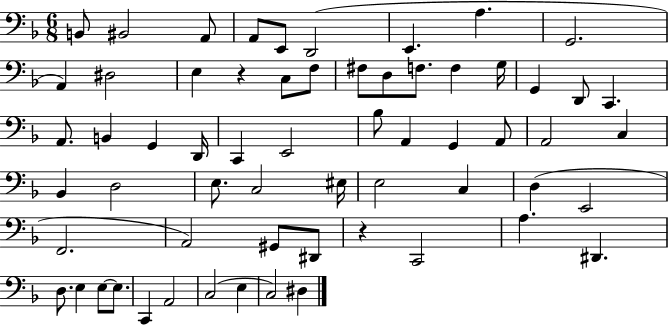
B2/e B#2/h A2/e A2/e E2/e D2/h E2/q. A3/q. G2/h. A2/q D#3/h E3/q R/q C3/e F3/e F#3/e D3/e F3/e. F3/q G3/s G2/q D2/e C2/q. A2/e. B2/q G2/q D2/s C2/q E2/h Bb3/e A2/q G2/q A2/e A2/h C3/q Bb2/q D3/h E3/e. C3/h E#3/s E3/h C3/q D3/q E2/h F2/h. A2/h G#2/e D#2/e R/q C2/h A3/q. D#2/q. D3/e. E3/q E3/e E3/e. C2/q A2/h C3/h E3/q C3/h D#3/q